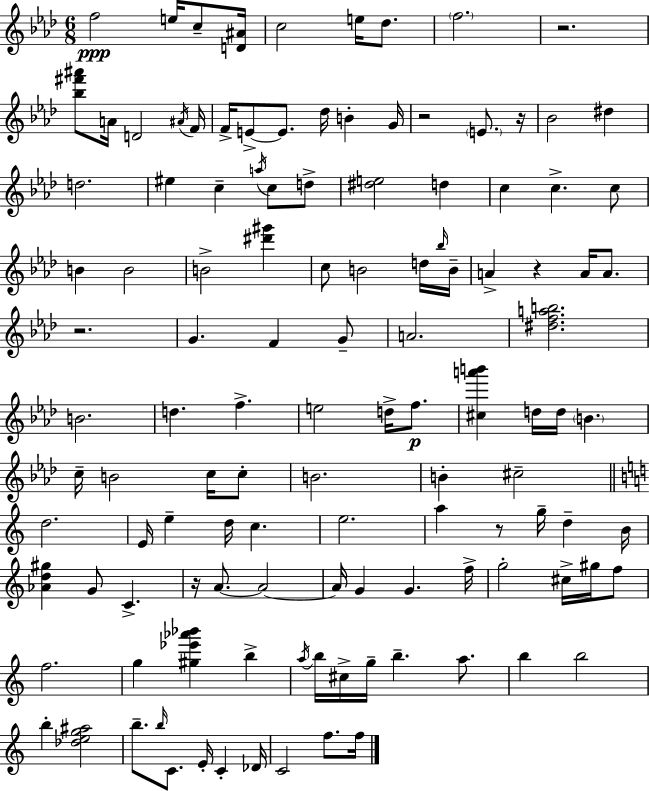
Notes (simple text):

F5/h E5/s C5/e [D4,A#4]/s C5/h E5/s Db5/e. F5/h. R/h. [Bb5,F#6,A#6]/e A4/s D4/h {A#4/s} F4/s F4/s E4/e E4/e. Db5/s B4/q G4/s R/h E4/e. R/s Bb4/h D#5/q D5/h. E#5/q C5/q {A5/s} C5/e D5/e [D#5,E5]/h D5/q C5/q C5/q. C5/e B4/q B4/h B4/h [D#6,G#6]/q C5/e B4/h D5/s {Bb5/s} B4/s A4/q R/q A4/s A4/e. R/h. G4/q. F4/q G4/e A4/h. [D#5,F5,A5,B5]/h. B4/h. D5/q. F5/q. E5/h D5/s F5/e. [C#5,A6,B6]/q D5/s D5/s B4/q. C5/s B4/h C5/s C5/e B4/h. B4/q C#5/h D5/h. E4/s E5/q D5/s C5/q. E5/h. A5/q R/e G5/s D5/q B4/s [Ab4,D5,G#5]/q G4/e C4/q. R/s A4/e. A4/h A4/s G4/q G4/q. F5/s G5/h C#5/s G#5/s F5/e F5/h. G5/q [G#5,Eb6,Ab6,Bb6]/q B5/q {A5/s} B5/s C#5/s G5/s B5/q. A5/e. B5/q B5/h B5/q [Db5,E5,G5,A#5]/h B5/e. {B5/s} C4/e. E4/s C4/q Db4/s C4/h F5/e. F5/s